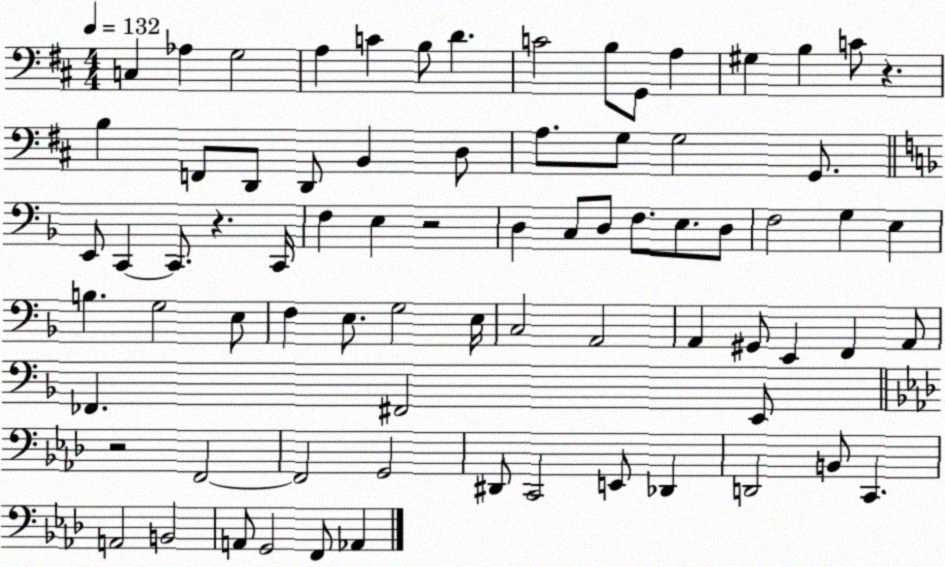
X:1
T:
M:4/4
L:1/8
Q:1/4=132
K:D clef=bass
=C,2 _A,2 G,4 | A,2 =C2 B, D3 | =C4 B, G,, A,2 | ^G,2 B,2 =C z3 |
B,2 =F,, D,, D,, B,,2 D, | A,3/2 G, G,4 G,,3/2 ||
K:F clef=bass
E,, C,,2- C,,3/2 z3 C,,/2 | F,2 E,2 z4 | D,2 C, D, F,3/2 E,3/2 D, | F,4 G,2 E,2 |
=B,3 G,4 E, | F,2 E,3/2 G,4 E,/2 | C,4 A,,4 | A,,2 ^G,, E,,2 F,,2 A,, |
_F,,3 ^F,,4 E,, ||
K:Fm clef=bass
z4 F,,4- | F,,4 G,,4 | ^D,, C,,4 =E,, _D,,2 | =D,,4 =B,, C,,3 |
=A,,4 =B,,4 | =A,, G,,4 F,, _A,,2 |]